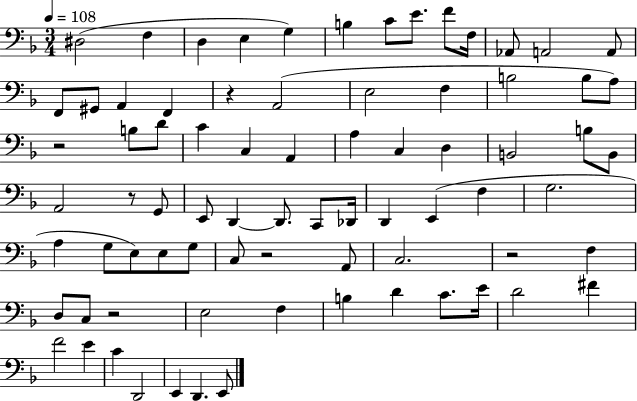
{
  \clef bass
  \numericTimeSignature
  \time 3/4
  \key f \major
  \tempo 4 = 108
  dis2( f4 | d4 e4 g4) | b4 c'8 e'8. f'8 f16 | aes,8 a,2 a,8 | \break f,8 gis,8 a,4 f,4 | r4 a,2( | e2 f4 | b2 b8 a8) | \break r2 b8 d'8 | c'4 c4 a,4 | a4 c4 d4 | b,2 b8 b,8 | \break a,2 r8 g,8 | e,8 d,4~ d,8. c,8 des,16 | d,4 e,4( f4 | g2. | \break a4 g8 e8) e8 g8 | c8 r2 a,8 | c2. | r2 f4 | \break d8 c8 r2 | e2 f4 | b4 d'4 c'8. e'16 | d'2 fis'4 | \break f'2 e'4 | c'4 d,2 | e,4 d,4. e,8 | \bar "|."
}